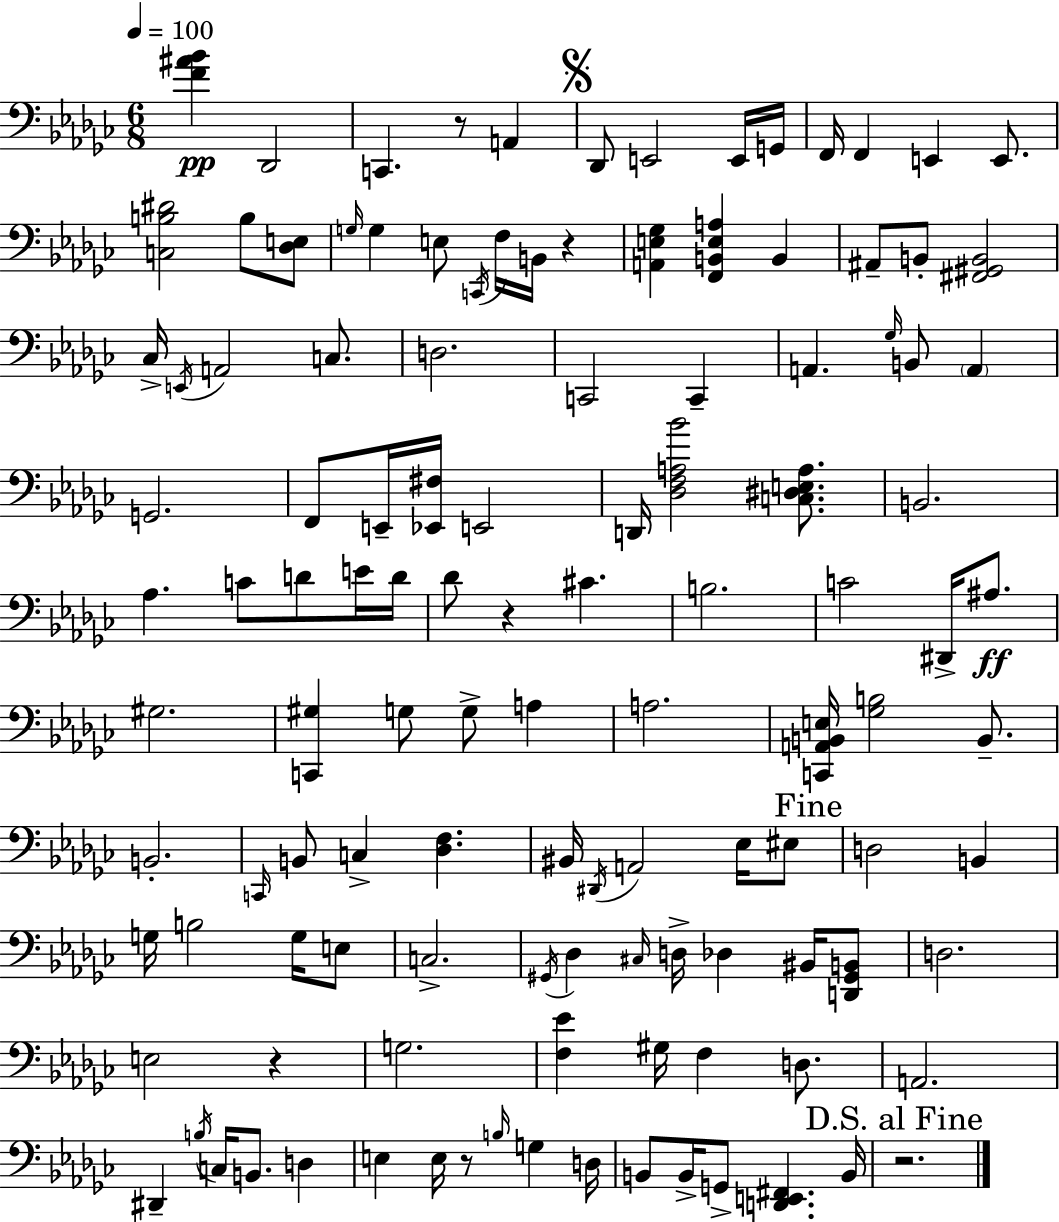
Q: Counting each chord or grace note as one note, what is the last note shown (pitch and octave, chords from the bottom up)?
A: B2